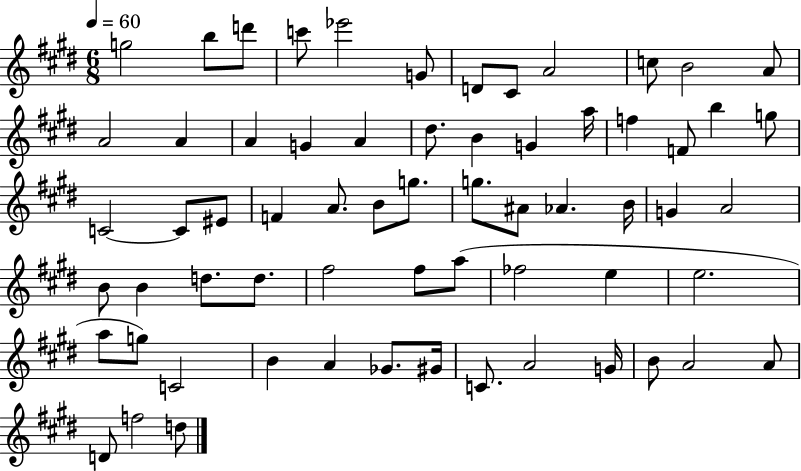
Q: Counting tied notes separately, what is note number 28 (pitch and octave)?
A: E#4